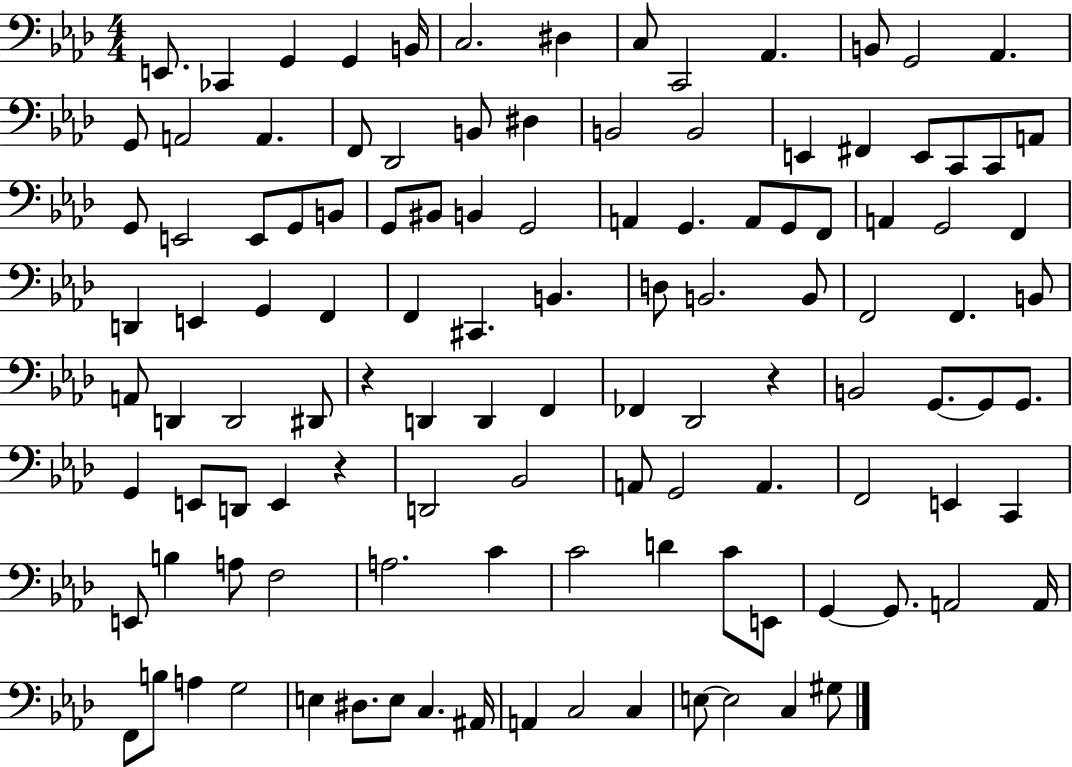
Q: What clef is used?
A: bass